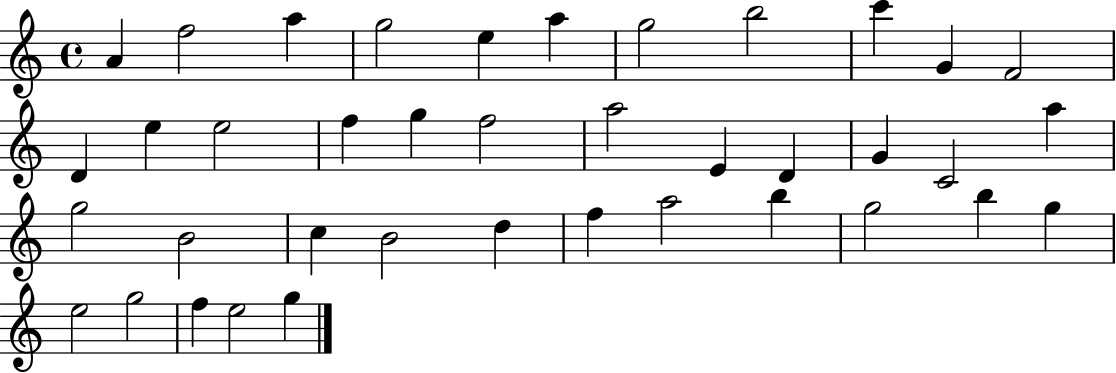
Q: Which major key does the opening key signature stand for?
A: C major